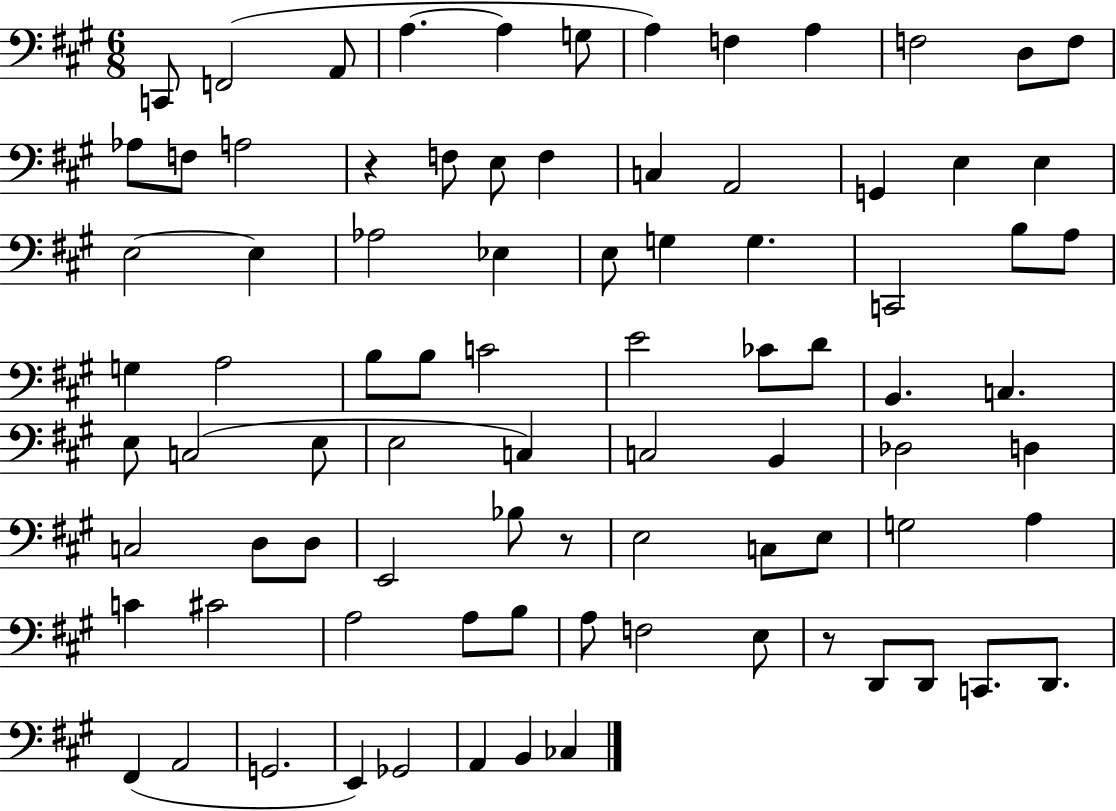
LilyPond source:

{
  \clef bass
  \numericTimeSignature
  \time 6/8
  \key a \major
  c,8 f,2( a,8 | a4.~ a4 g8 | a4) f4 a4 | f2 d8 f8 | \break aes8 f8 a2 | r4 f8 e8 f4 | c4 a,2 | g,4 e4 e4 | \break e2~ e4 | aes2 ees4 | e8 g4 g4. | c,2 b8 a8 | \break g4 a2 | b8 b8 c'2 | e'2 ces'8 d'8 | b,4. c4. | \break e8 c2( e8 | e2 c4) | c2 b,4 | des2 d4 | \break c2 d8 d8 | e,2 bes8 r8 | e2 c8 e8 | g2 a4 | \break c'4 cis'2 | a2 a8 b8 | a8 f2 e8 | r8 d,8 d,8 c,8. d,8. | \break fis,4( a,2 | g,2. | e,4) ges,2 | a,4 b,4 ces4 | \break \bar "|."
}